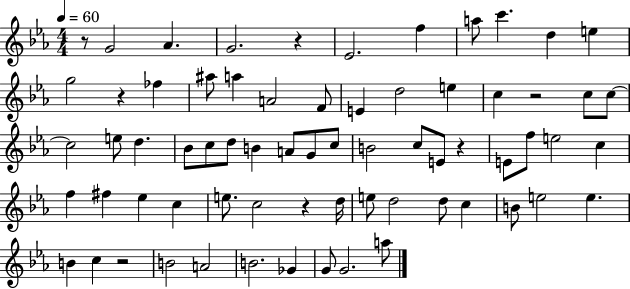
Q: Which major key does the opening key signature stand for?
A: Eb major